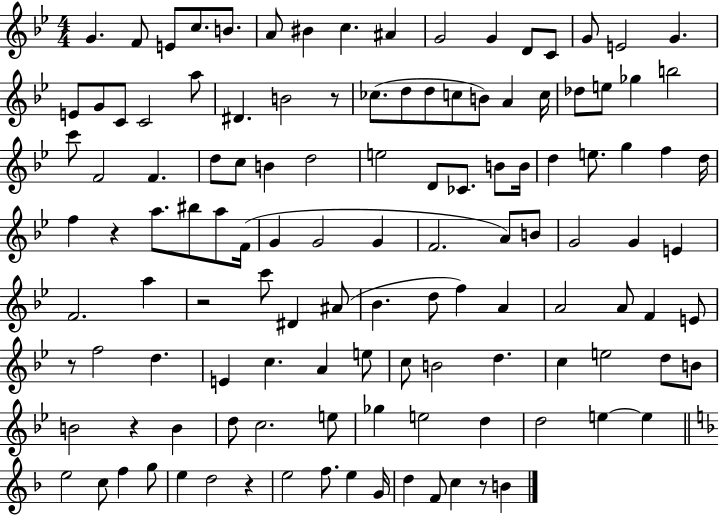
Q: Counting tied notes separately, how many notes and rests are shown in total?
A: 123